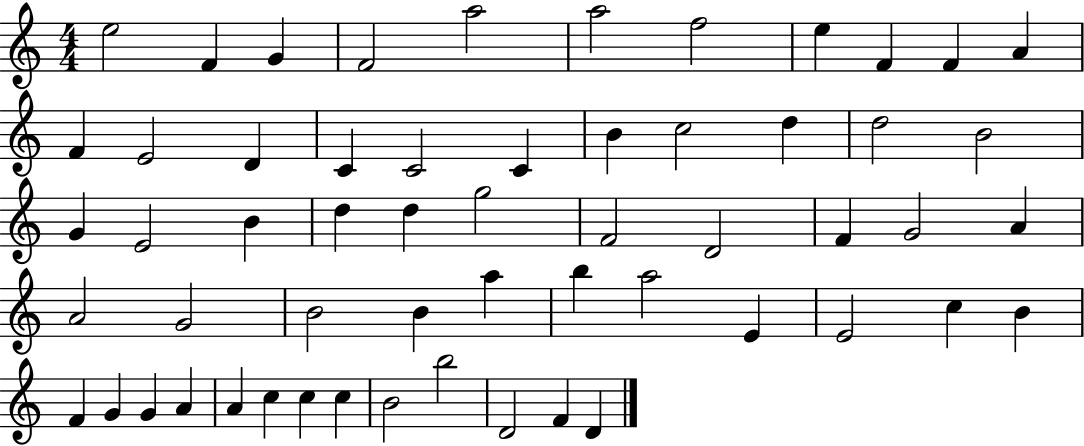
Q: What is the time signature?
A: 4/4